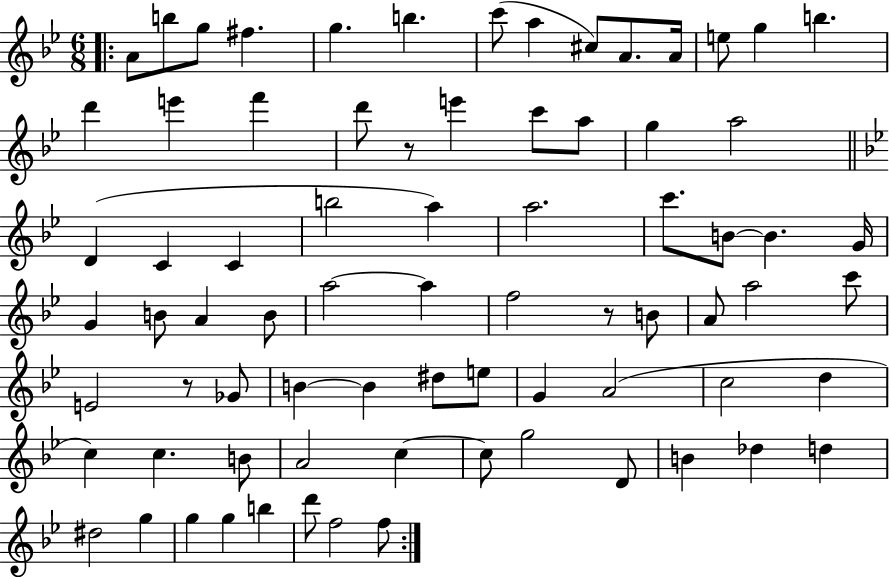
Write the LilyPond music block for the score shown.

{
  \clef treble
  \numericTimeSignature
  \time 6/8
  \key bes \major
  \repeat volta 2 { \bar ".|:" a'8 b''8 g''8 fis''4. | g''4. b''4. | c'''8( a''4 cis''8) a'8. a'16 | e''8 g''4 b''4. | \break d'''4 e'''4 f'''4 | d'''8 r8 e'''4 c'''8 a''8 | g''4 a''2 | \bar "||" \break \key bes \major d'4( c'4 c'4 | b''2 a''4) | a''2. | c'''8. b'8~ b'4. g'16 | \break g'4 b'8 a'4 b'8 | a''2~ a''4 | f''2 r8 b'8 | a'8 a''2 c'''8 | \break e'2 r8 ges'8 | b'4~ b'4 dis''8 e''8 | g'4 a'2( | c''2 d''4 | \break c''4) c''4. b'8 | a'2 c''4~ | c''8 g''2 d'8 | b'4 des''4 d''4 | \break dis''2 g''4 | g''4 g''4 b''4 | d'''8 f''2 f''8 | }
}